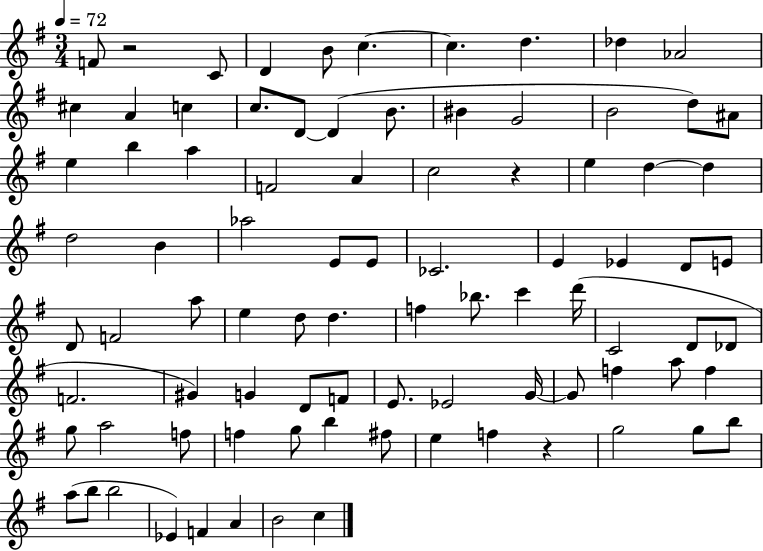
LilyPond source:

{
  \clef treble
  \numericTimeSignature
  \time 3/4
  \key g \major
  \tempo 4 = 72
  f'8 r2 c'8 | d'4 b'8 c''4.~ | c''4. d''4. | des''4 aes'2 | \break cis''4 a'4 c''4 | c''8. d'8~ d'4( b'8. | bis'4 g'2 | b'2 d''8) ais'8 | \break e''4 b''4 a''4 | f'2 a'4 | c''2 r4 | e''4 d''4~ d''4 | \break d''2 b'4 | aes''2 e'8 e'8 | ces'2. | e'4 ees'4 d'8 e'8 | \break d'8 f'2 a''8 | e''4 d''8 d''4. | f''4 bes''8. c'''4 d'''16( | c'2 d'8 des'8 | \break f'2. | gis'4) g'4 d'8 f'8 | e'8. ees'2 g'16~ | g'8 f''4 a''8 f''4 | \break g''8 a''2 f''8 | f''4 g''8 b''4 fis''8 | e''4 f''4 r4 | g''2 g''8 b''8 | \break a''8( b''8 b''2 | ees'4) f'4 a'4 | b'2 c''4 | \bar "|."
}